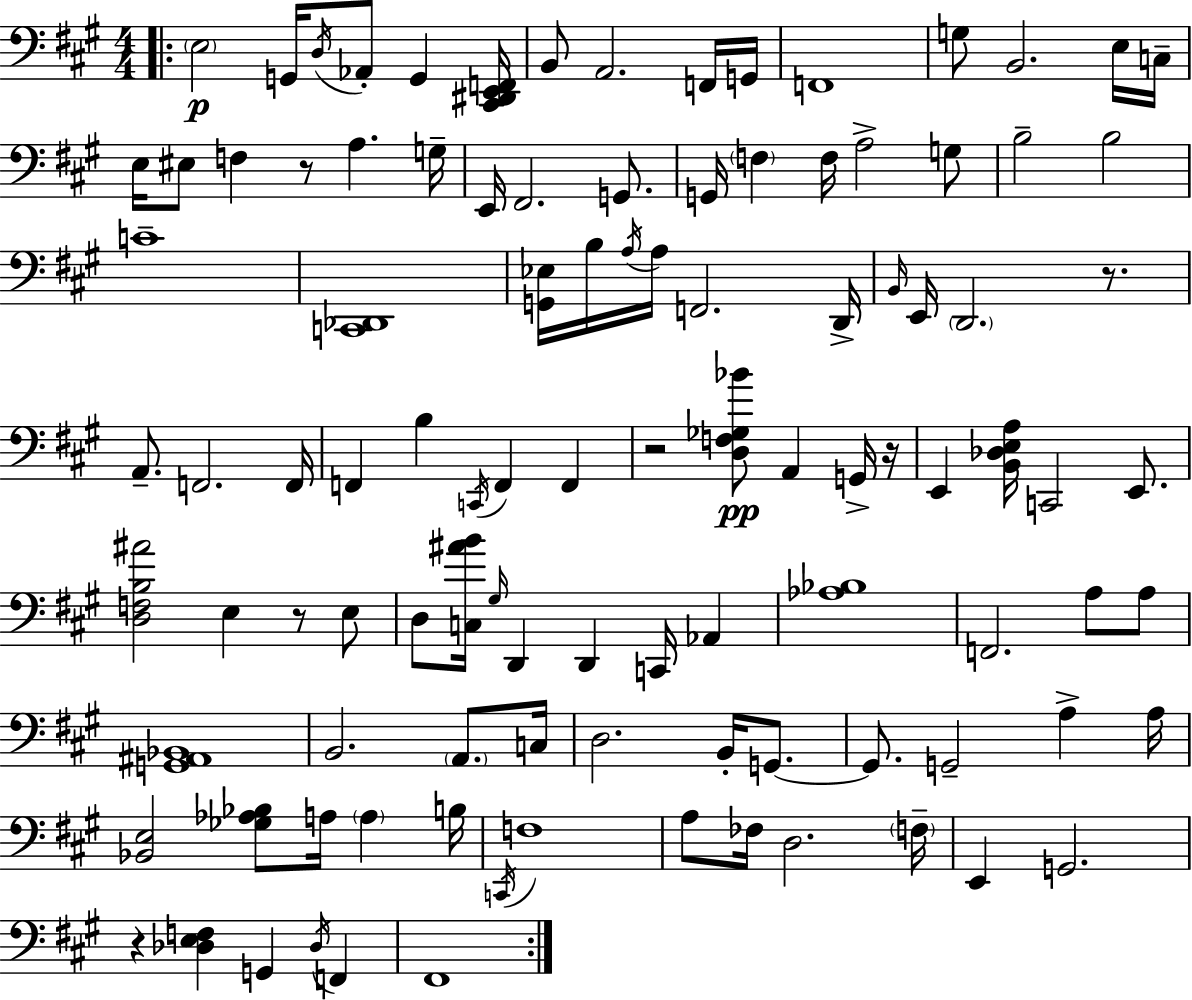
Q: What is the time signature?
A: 4/4